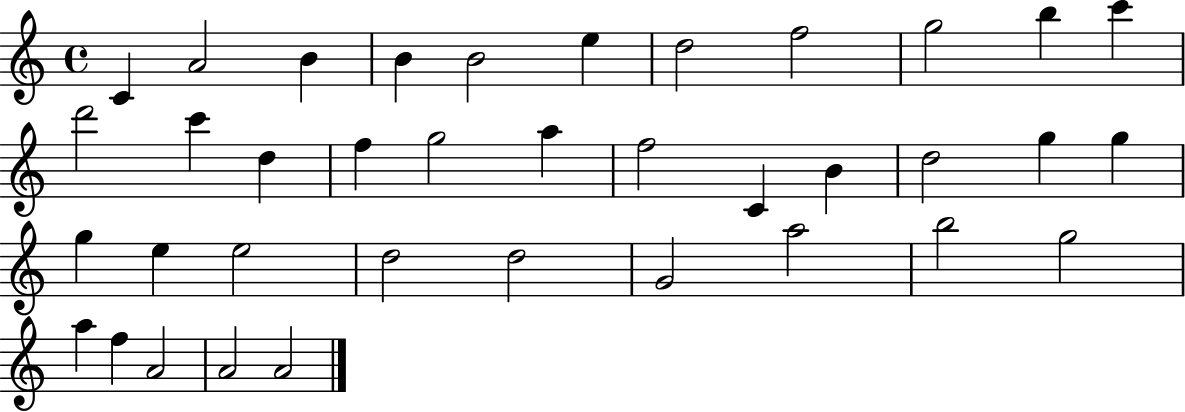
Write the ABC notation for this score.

X:1
T:
M:C
L:1/8
K:C
C2 A4 B2 | B2 B4 e2 | d4 f4 | g4 b2 c'2 |
d'4 c'2 d2 | f2 g4 a2 | f4 C2 B2 | d4 g2 g2 |
g2 e2 e4 | d4 d4 | G4 a4 | b4 g4 |
a2 f2 A4 | A4 A4 |]